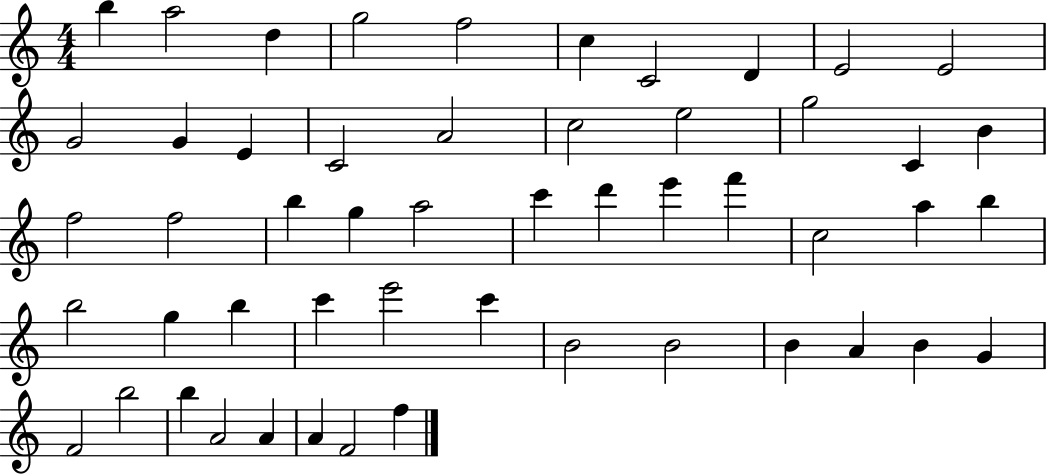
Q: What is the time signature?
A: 4/4